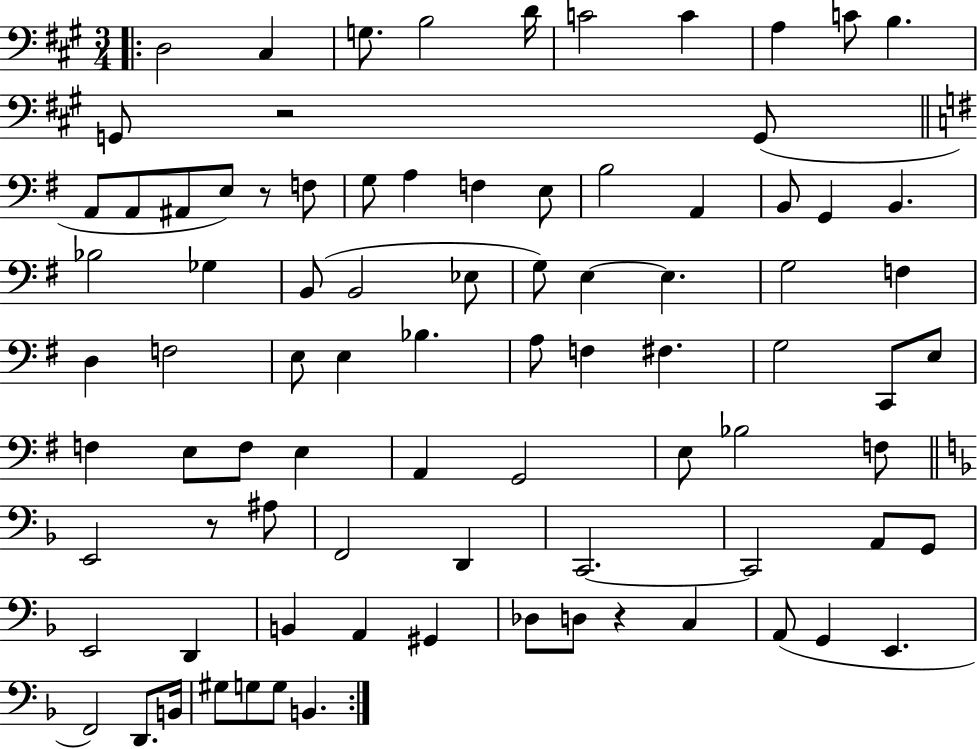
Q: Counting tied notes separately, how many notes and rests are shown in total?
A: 86